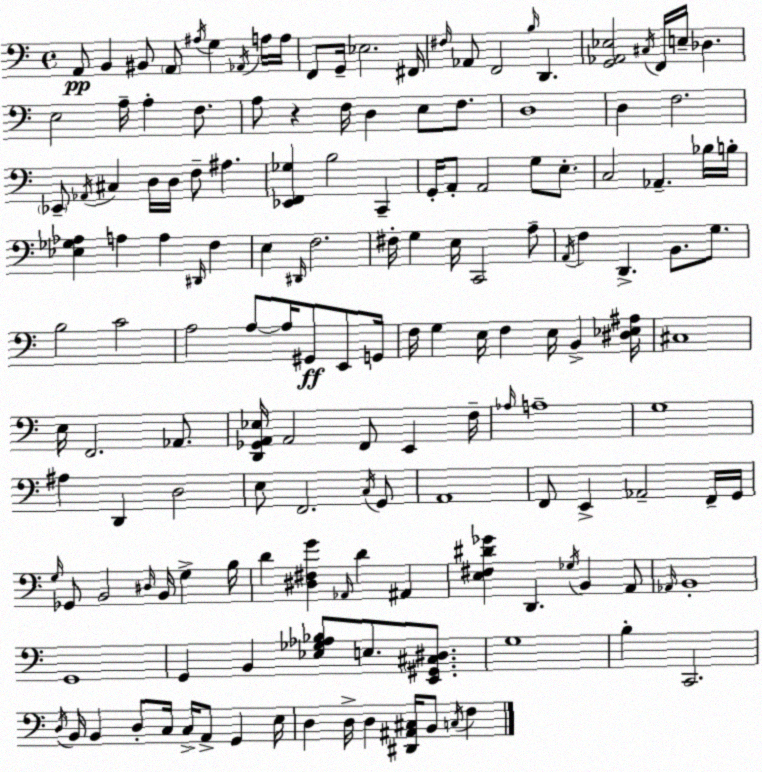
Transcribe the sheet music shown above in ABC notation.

X:1
T:
M:C
L:1/8
K:Am clef=bass
!pp!A,, B,,2 ^B,, A,, {/^A,/2} G,2 {/_A,,/2} =A,/2 =A,/2 | F,, !tenuto!G,,/2 _E,6 ^F,,/2 | {^F,/2} _A,, =F,,4 {B,/2} D,,3 | [G,,_A,,_E,]4 {/^C,/2} F,,/2 !tenuto!=E,/2 _D,3 |
E,4 !tenuto!A,/2 .A,2 F,3/2 | A, z2 F,/2 D,2 E, F,3/2 | D,8 | D,2 F,6 |
!tenuto!_E,, {/_A,,/2} ^C,2 D,/2 D,/2 !tenuto!F, ^A,3 | [_E,,F,,_G,]2 B,4 !tenuto!C,,2 | .G,,/2 .A,, A,,4 G, .E,3/2 | C,4 !tenuto!_A,,3 _B,/2 .=B,/2 |
[_E,_G,_A,]2 =A,2 =A,2 {^D,,/2} F,2 | E,2 {^D,,/2} F,6 | .^F,/2 G,2 E,/2 C,,4 !tenuto!A, | {/A,,/2} F,2 !accent!D,,3 B,,3/2 G,3/2 |
B,4 C4 | A,4 A,- A,/2 !ff!^G,, E,, =G,,/2 | F,/2 G,2 E,/2 F,2 E,/2 !accent!B,,2 [^D,_E,^A,]/2 | ^C,8 |
E,/2 F,,6 _A,,3/2 | [D,,_G,,A,,_E,]/2 A,,4 F,, =E,,2 !tenuto!F,/2 | {_A,/2} !tenuto!=A,8 | G,8 |
^A,2 D,,2 D,4 | E, F,,6 {/C,/2} G,, | A,,8 | F,, !accent!E,,2 !tenuto!_A,,4 !tenuto!F,,/2 G,,/2 |
{G,/2} _G,, B,,4 {^D,/2} B,,/2 !accent!=G,2 B,/2 | D2 [^D,^F,G]2 {_A,,/2} =D2 ^A,,2 | [E,^F,^D_G]2 =D,,3 {/_G,/2} B,,2 A,, | {_A,,/2} .B,,8 |
G,,8 | G,,2 B,,2 [_E,_G,_A,_B,] =E,3/2 [=E,,^G,,^C,^D,]3/2 | G,8 | .B,2 C,,6 |
{/D,/2} B,,/2 B,,2 .D, C,/2 !accent!C,/2 !accent!A,, G,,2 E,/2 | D,2 !accent!D,/2 D,2 [^D,,^A,,^C,]/2 B,, {/=C,/2} F,2 |]